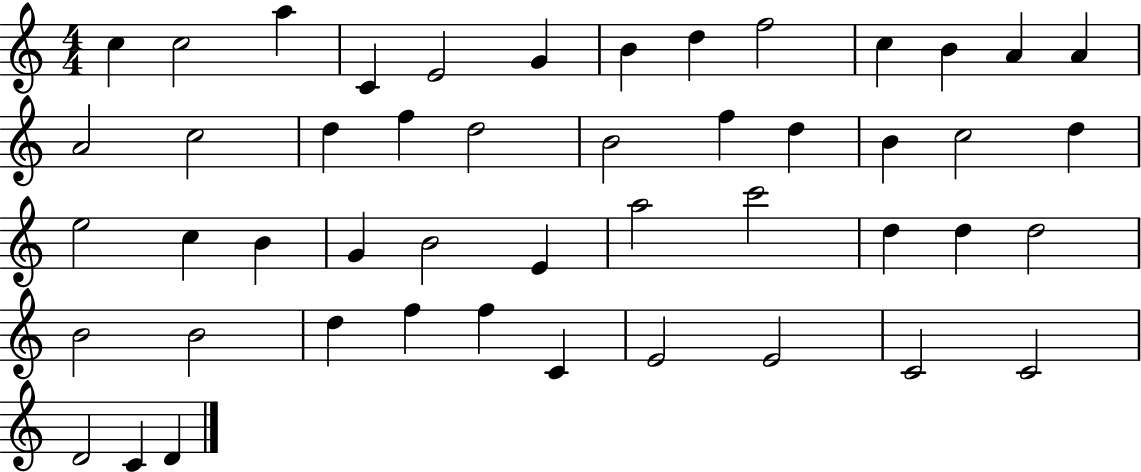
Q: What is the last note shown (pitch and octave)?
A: D4